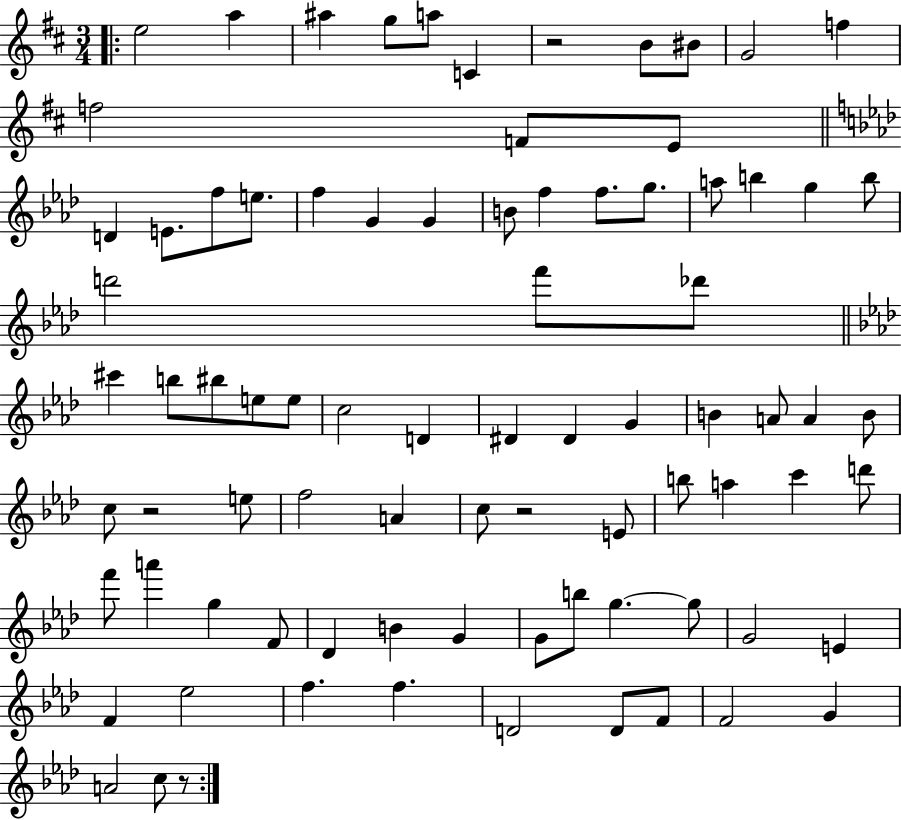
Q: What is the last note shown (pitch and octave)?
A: C5